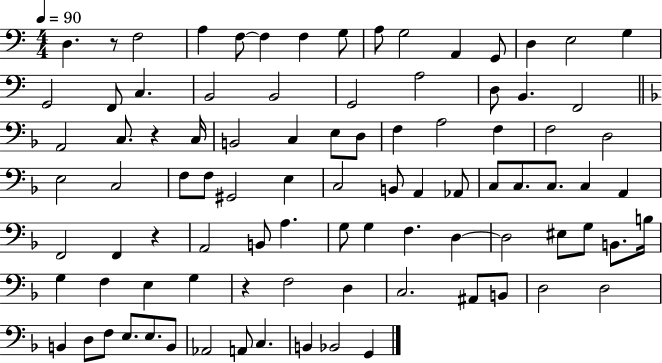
D3/q. R/e F3/h A3/q F3/e F3/q F3/q G3/e A3/e G3/h A2/q G2/e D3/q E3/h G3/q G2/h F2/e C3/q. B2/h B2/h G2/h A3/h D3/e B2/q. F2/h A2/h C3/e. R/q C3/s B2/h C3/q E3/e D3/e F3/q A3/h F3/q F3/h D3/h E3/h C3/h F3/e F3/e G#2/h E3/q C3/h B2/e A2/q Ab2/e C3/e C3/e. C3/e. C3/q A2/q F2/h F2/q R/q A2/h B2/e A3/q. G3/e G3/q F3/q. D3/q D3/h E#3/e G3/e B2/e. B3/s G3/q F3/q E3/q G3/q R/q F3/h D3/q C3/h. A#2/e B2/e D3/h D3/h B2/q D3/e F3/e E3/e. E3/e. B2/e Ab2/h A2/e C3/q. B2/q Bb2/h G2/q